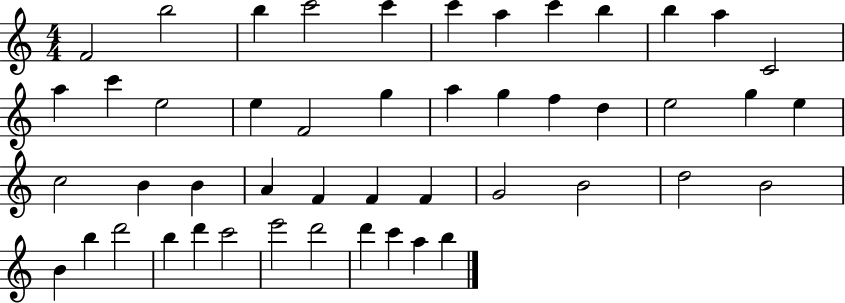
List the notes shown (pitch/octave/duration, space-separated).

F4/h B5/h B5/q C6/h C6/q C6/q A5/q C6/q B5/q B5/q A5/q C4/h A5/q C6/q E5/h E5/q F4/h G5/q A5/q G5/q F5/q D5/q E5/h G5/q E5/q C5/h B4/q B4/q A4/q F4/q F4/q F4/q G4/h B4/h D5/h B4/h B4/q B5/q D6/h B5/q D6/q C6/h E6/h D6/h D6/q C6/q A5/q B5/q